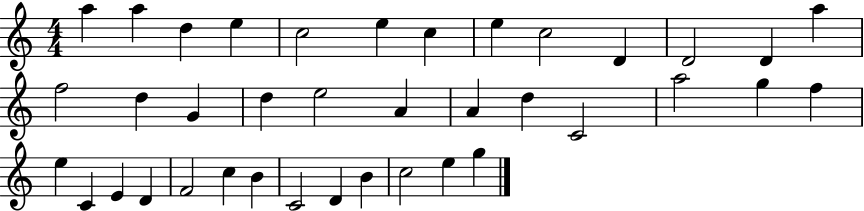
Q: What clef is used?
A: treble